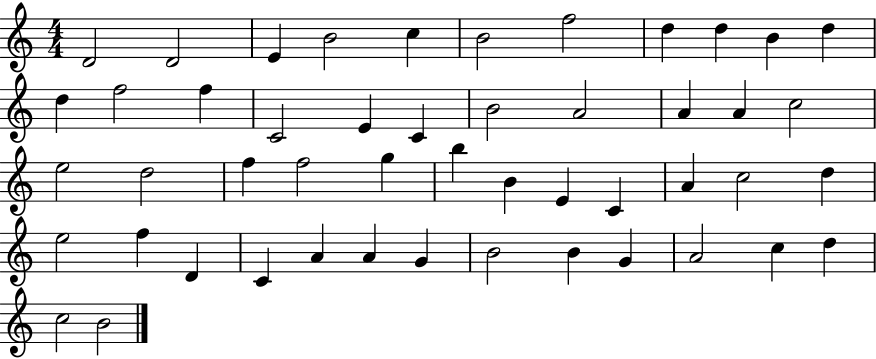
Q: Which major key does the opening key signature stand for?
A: C major